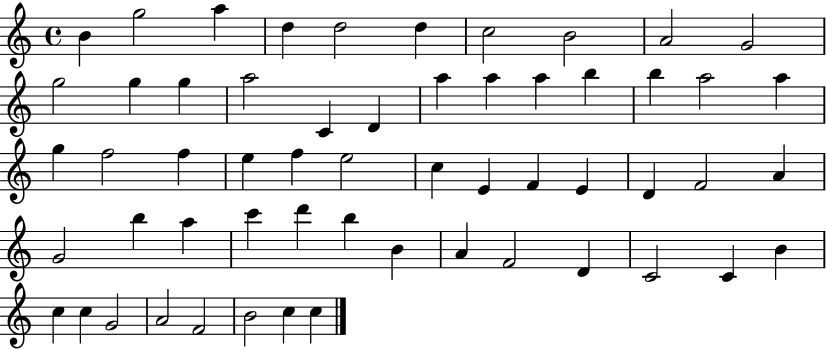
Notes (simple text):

B4/q G5/h A5/q D5/q D5/h D5/q C5/h B4/h A4/h G4/h G5/h G5/q G5/q A5/h C4/q D4/q A5/q A5/q A5/q B5/q B5/q A5/h A5/q G5/q F5/h F5/q E5/q F5/q E5/h C5/q E4/q F4/q E4/q D4/q F4/h A4/q G4/h B5/q A5/q C6/q D6/q B5/q B4/q A4/q F4/h D4/q C4/h C4/q B4/q C5/q C5/q G4/h A4/h F4/h B4/h C5/q C5/q